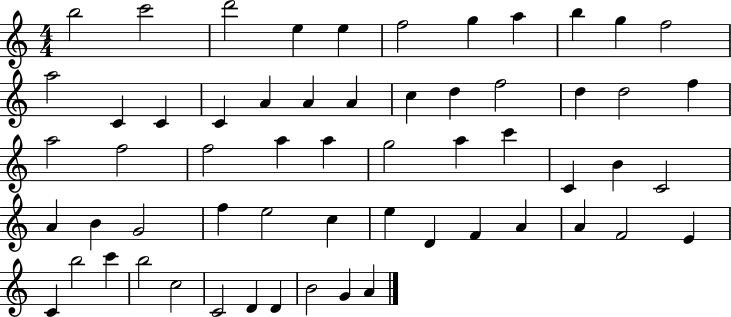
{
  \clef treble
  \numericTimeSignature
  \time 4/4
  \key c \major
  b''2 c'''2 | d'''2 e''4 e''4 | f''2 g''4 a''4 | b''4 g''4 f''2 | \break a''2 c'4 c'4 | c'4 a'4 a'4 a'4 | c''4 d''4 f''2 | d''4 d''2 f''4 | \break a''2 f''2 | f''2 a''4 a''4 | g''2 a''4 c'''4 | c'4 b'4 c'2 | \break a'4 b'4 g'2 | f''4 e''2 c''4 | e''4 d'4 f'4 a'4 | a'4 f'2 e'4 | \break c'4 b''2 c'''4 | b''2 c''2 | c'2 d'4 d'4 | b'2 g'4 a'4 | \break \bar "|."
}